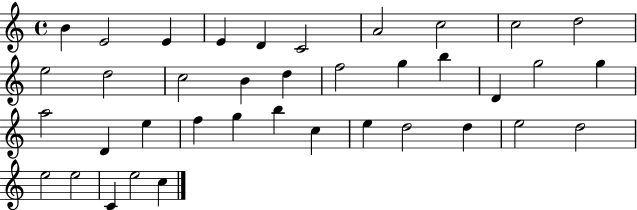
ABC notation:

X:1
T:
M:C
L:1/8
K:C
B2 E4 E2 | E2 D2 C4 | A4 c4 | c4 d4 |
e4 d4 | c4 B2 d2 | f4 g2 b2 | D2 g4 g2 |
a4 D2 e2 | f2 g2 b2 c2 | e2 d4 d2 | e4 d4 |
e4 e4 | C2 e4 c2 |]